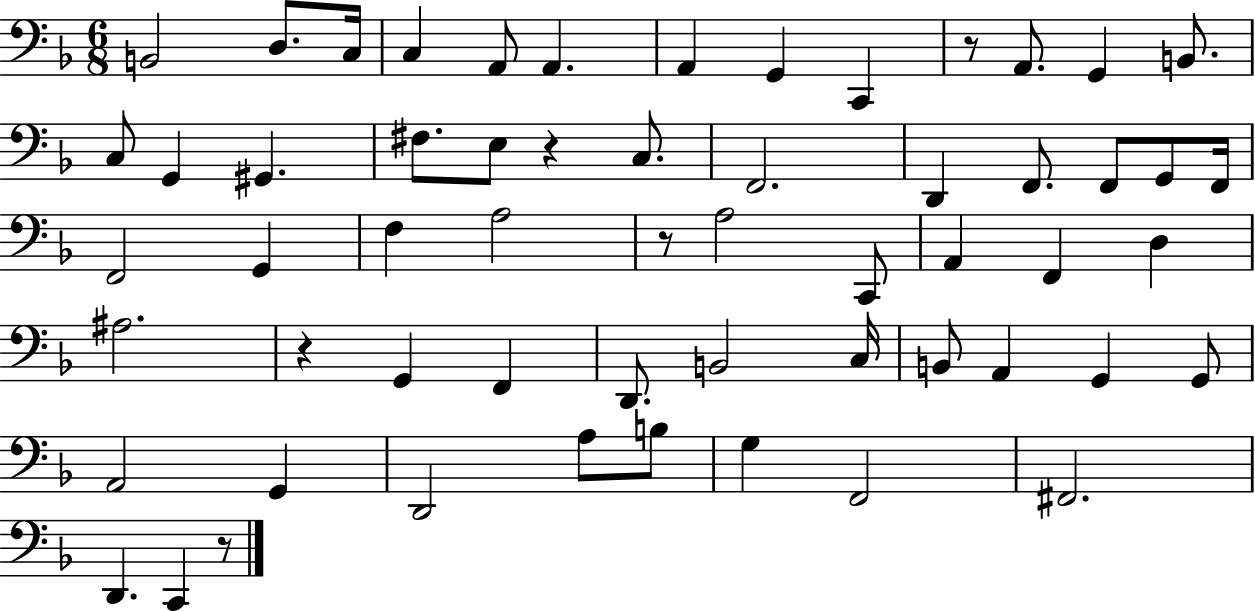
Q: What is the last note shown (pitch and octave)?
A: C2